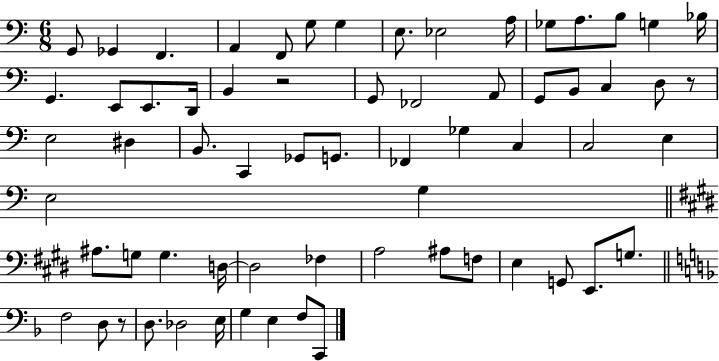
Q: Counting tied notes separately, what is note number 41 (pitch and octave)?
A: A#3